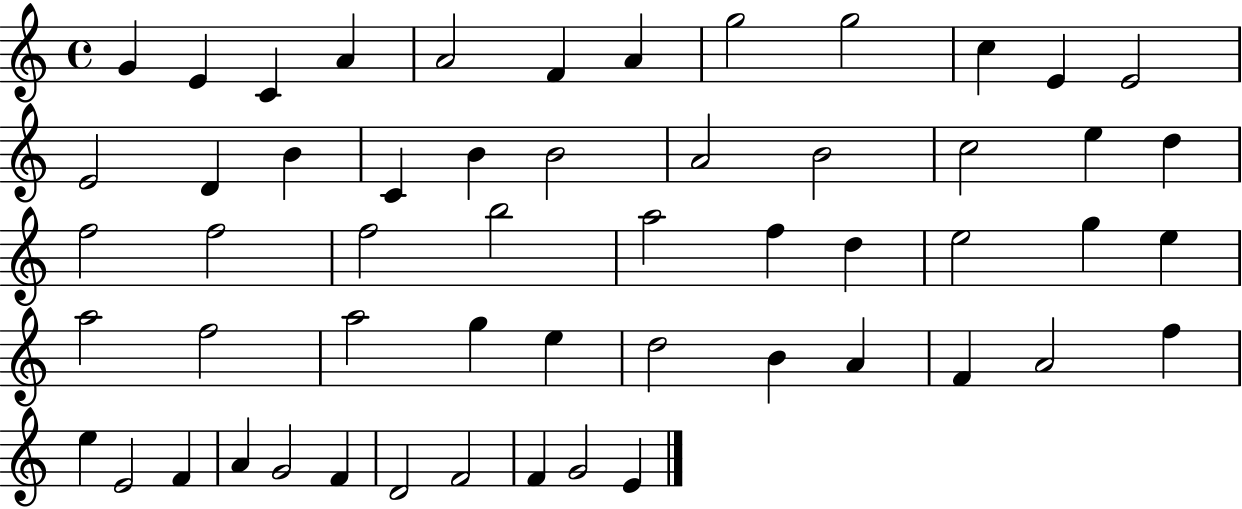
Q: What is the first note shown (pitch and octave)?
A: G4